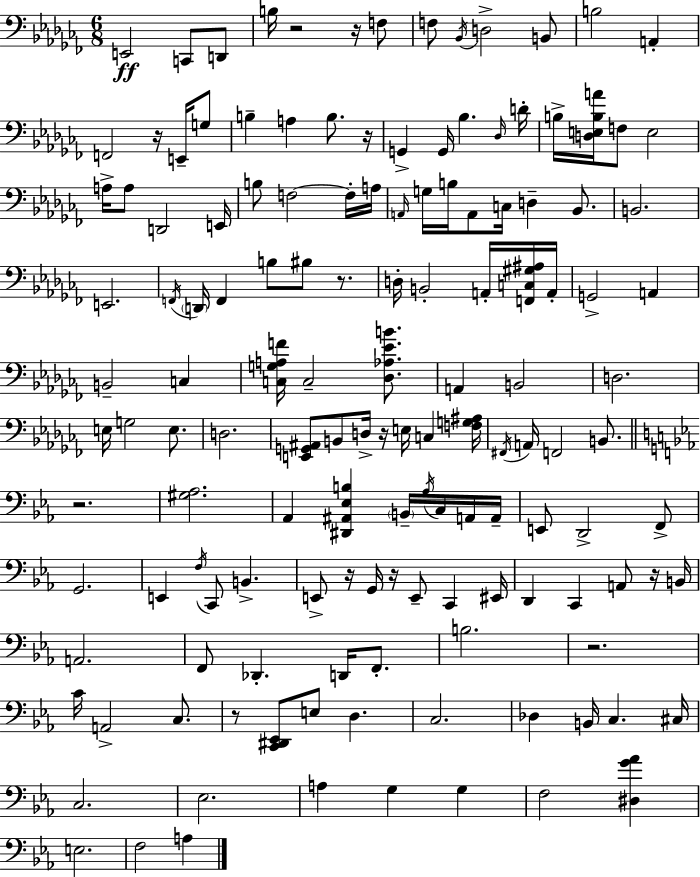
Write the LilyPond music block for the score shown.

{
  \clef bass
  \numericTimeSignature
  \time 6/8
  \key aes \minor
  e,2\ff c,8 d,8 | b16 r2 r16 f8 | f8 \acciaccatura { bes,16 } d2-> b,8 | b2 a,4-. | \break f,2 r16 e,16-- g8 | b4-- a4 b8. r16 | g,4-> g,16 bes4. \grace { des16 } d'16-. | b16-> <d e b a'>16 f8 e2 | \break a16-> a8 d,2 e,16 | b8 f2~ f16-. a16 | \grace { a,16 } g16 b16 a,8 c16 d4-- bes,8. | b,2. | \break e,2. | \acciaccatura { f,16 } \parenthesize d,16 f,4 b8 bis8 r8. | d16-. b,2-. a,16-. <f, c gis ais>16 a,16-. | g,2-> a,4 | \break b,2-- c4 | <c g a f'>16 c2-- <des aes ees' b'>8. | a,4 b,2 | d2. | \break e16 g2 e8. | d2. | <e, g, ais,>8 b,8 d16-> r16 e16 c4 <f g ais>16 | \acciaccatura { fis,16 } a,16 f,2 b,8. | \break \bar "||" \break \key c \minor r2. | <gis aes>2. | aes,4 <dis, ais, ees b>4 \parenthesize b,16-- \acciaccatura { aes16 } c16 a,16 a,16-- | e,8 d,2-> f,8-> | \break g,2. | e,4 \acciaccatura { f16 } c,8 b,4.-> | e,8-> r16 g,16 r16 e,8-- c,4 eis,16 | d,4 c,4 a,8 r16 b,16 | \break a,2. | f,8 des,4.-. d,16 f,8.-. | b2. | r2. | \break c'16 a,2-> c8. | r8 <c, dis, ees,>8 e8 d4. | c2. | des4 b,16 c4. cis16 | \break c2. | ees2. | a4 g4 g4 | f2 <dis g' aes'>4 | \break e2. | f2 a4 | \bar "|."
}